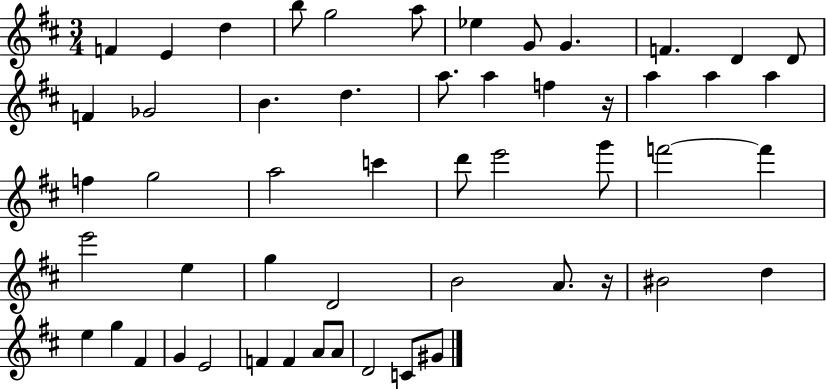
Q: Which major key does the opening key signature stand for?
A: D major